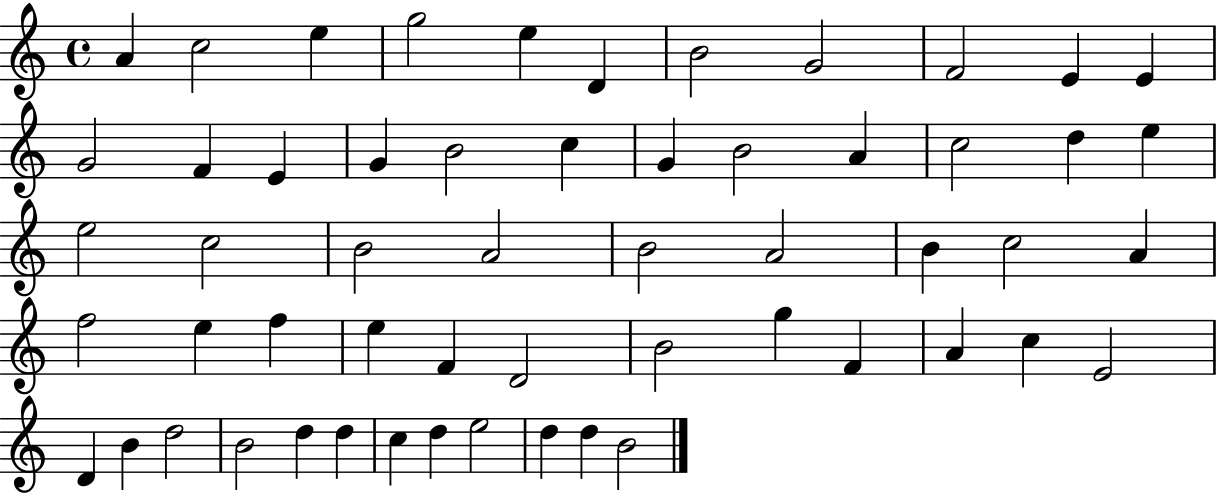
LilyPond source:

{
  \clef treble
  \time 4/4
  \defaultTimeSignature
  \key c \major
  a'4 c''2 e''4 | g''2 e''4 d'4 | b'2 g'2 | f'2 e'4 e'4 | \break g'2 f'4 e'4 | g'4 b'2 c''4 | g'4 b'2 a'4 | c''2 d''4 e''4 | \break e''2 c''2 | b'2 a'2 | b'2 a'2 | b'4 c''2 a'4 | \break f''2 e''4 f''4 | e''4 f'4 d'2 | b'2 g''4 f'4 | a'4 c''4 e'2 | \break d'4 b'4 d''2 | b'2 d''4 d''4 | c''4 d''4 e''2 | d''4 d''4 b'2 | \break \bar "|."
}